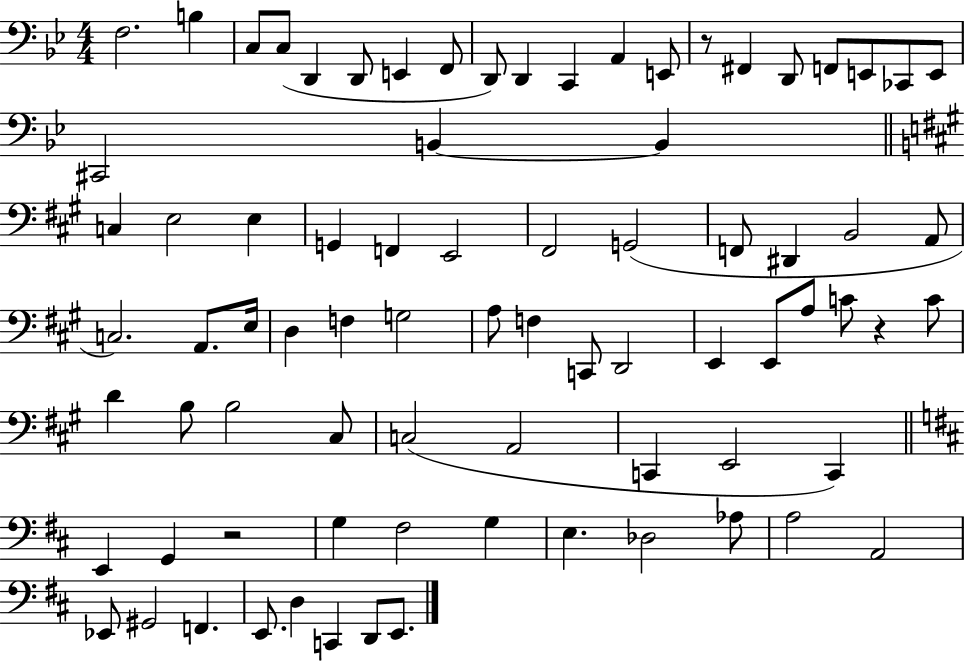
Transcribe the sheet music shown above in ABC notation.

X:1
T:
M:4/4
L:1/8
K:Bb clef=bass
F,6 =B,2 | C, (C, D,,2 D,, =E,,2 F,, | D,,) D,,2 C,,2 A,,2 =E,, | z ^F,,2 D,, =F,, =E,, _C,, =E,, |
^C,,4 =B,,2- =B,,2 ||
K:A clef=bass
=C,2 E,4 E,2 | =G,,2 =F,,2 E,,4 | F,,4 (=G,,4 | =F,, ^D,,2 B,,4 A,, |
=C,6) A,,3/2 E,/2 | D,2 =F,2 =G,4 | A, =F,2 =C,, D,,4 | E,,2 E,, A, =C z2 =C |
D2 B, B,4 C, | (=C,4 A,,4 | =C,,2 E,,4 =C,,2) ||
K:D clef=bass
E,,2 G,,2 z4 | G,2 F,4 G,2 | E,3 _D,4 _A, | A,4 A,,4 |
_E,, ^G,,4 =F,,3 | E,,3/2 D,2 =C,,2 D,, E,,3/2 |]